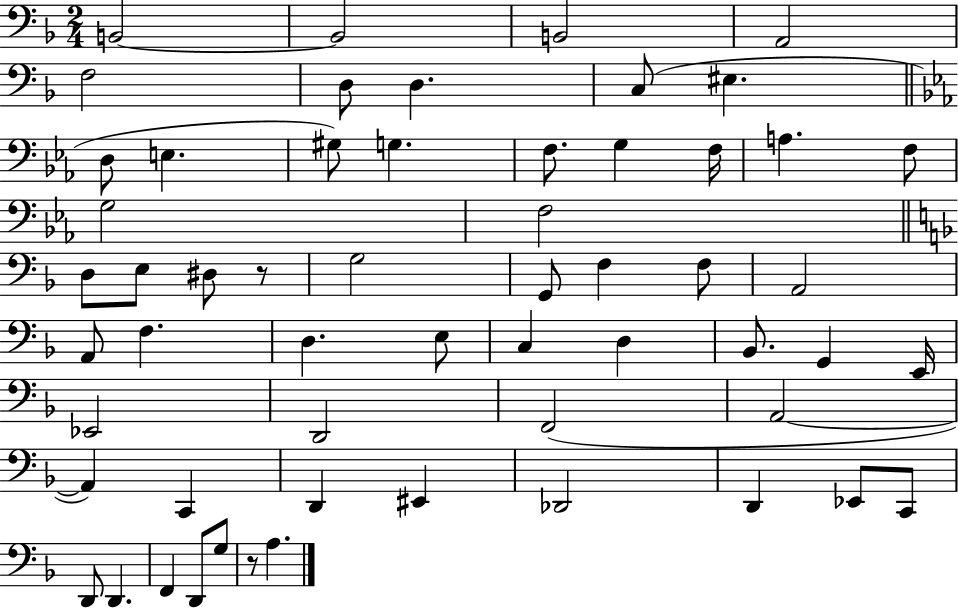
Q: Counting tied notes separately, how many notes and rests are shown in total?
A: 57